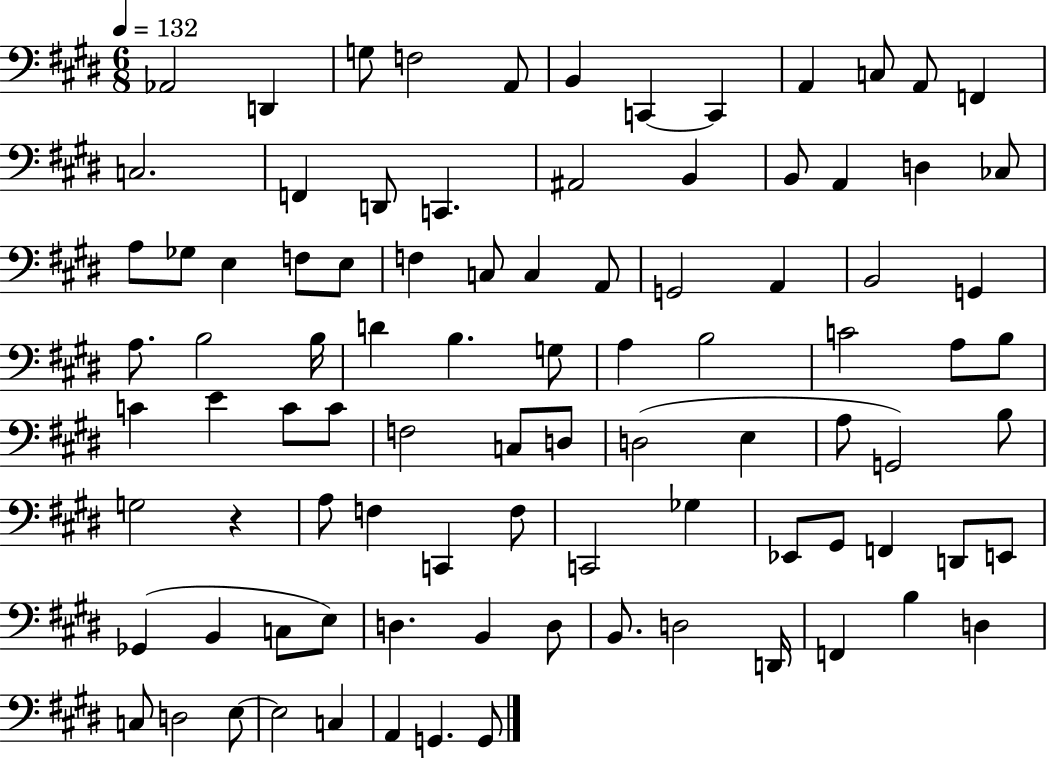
{
  \clef bass
  \numericTimeSignature
  \time 6/8
  \key e \major
  \tempo 4 = 132
  aes,2 d,4 | g8 f2 a,8 | b,4 c,4~ c,4 | a,4 c8 a,8 f,4 | \break c2. | f,4 d,8 c,4. | ais,2 b,4 | b,8 a,4 d4 ces8 | \break a8 ges8 e4 f8 e8 | f4 c8 c4 a,8 | g,2 a,4 | b,2 g,4 | \break a8. b2 b16 | d'4 b4. g8 | a4 b2 | c'2 a8 b8 | \break c'4 e'4 c'8 c'8 | f2 c8 d8 | d2( e4 | a8 g,2) b8 | \break g2 r4 | a8 f4 c,4 f8 | c,2 ges4 | ees,8 gis,8 f,4 d,8 e,8 | \break ges,4( b,4 c8 e8) | d4. b,4 d8 | b,8. d2 d,16 | f,4 b4 d4 | \break c8 d2 e8~ | e2 c4 | a,4 g,4. g,8 | \bar "|."
}